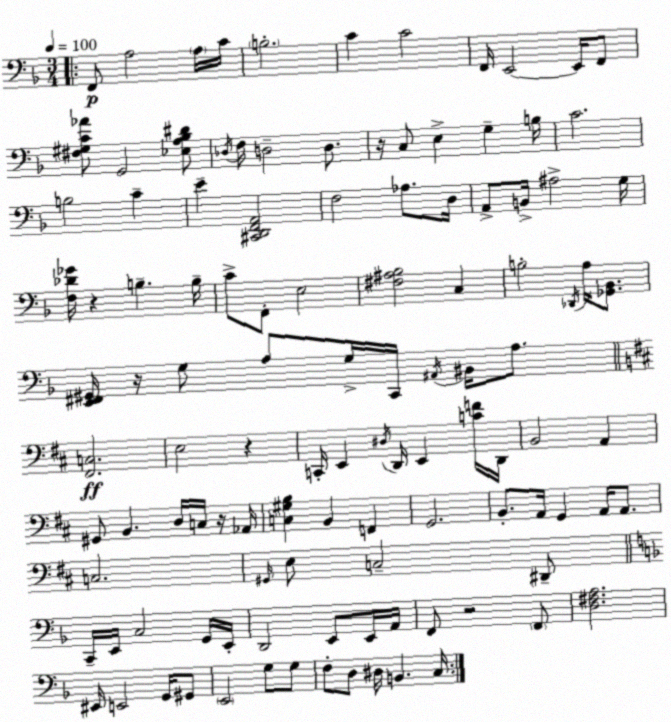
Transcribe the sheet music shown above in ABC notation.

X:1
T:
M:3/4
L:1/8
Q:1/4=100
K:Dm clef=bass
|: !p!F,, A,4 A,/2 C/2 | .=B,6 | C2 C4 | F,,/2 E,,4- E,,/2 F,, |
[^F,^G,C_A] =G,,4 [_E,=A,B,^D] | {/_D,/2} F,/2 !tenuto!=D,4 =D,3/2 | z/2 C, !accent!E,2 !tenuto!G,2 =B,/2 | C6 |
=B,4 !tenuto!C2 | !tenuto!E2 [^C,,D,,F,,A,,]4 | F,4 _A,3/2 D,/2 | !accent!A,, !accent!=B,,/2 !accent!^A,4 G,/2 |
[F,_D_G]/2 z2 !tenuto!=B,3 !tenuto!=B,/2 | !accent!C .F,, E,4 | [^F,^A,B,]4 C,2 | .=B,4 {/_D,,/2} A,/2 [_G,,_B,,]3/2 |
[E,,^F,,^G,,]/2 z/2 =G, A, !accent!=G,/2 C,,/2 {/^A,,/2} ^B,,/2 =A,3/2 ||
K:D clef=bass
!ff![F,,=C,]6 | E,4 z2 | .=C,,/2 E,,2 {/^D,/2} =D,,/2 E,,2 [=C=F]/2 =D,,/2 | B,,4 A,,2 |
^G,, B,,3 D,/2 =C,/2 z/2 _A,,/2 | [=C,^G,B,]2 B,,2 =F,,2 | G,,6 | .B,,3/2 A,,/2 G,,2 A,,/2 A,,3/2 |
=C,6 | {^G,,/2} E, !tenuto!=C,4 !tenuto!^D,, ||
K:F clef=bass
!tenuto!C,,/2 E,,/2 C,4 G,,/2 .E,,/2 | D,,4 E,, E,,/2 A,,/2 | F,, z4 F,, | [D,^F,A,]6 |
^E,,/2 =E,,4 G,,/2 ^G,, | E,,4 G, G, | .F, D, ^D,/2 =B,,3 C,/2 :|